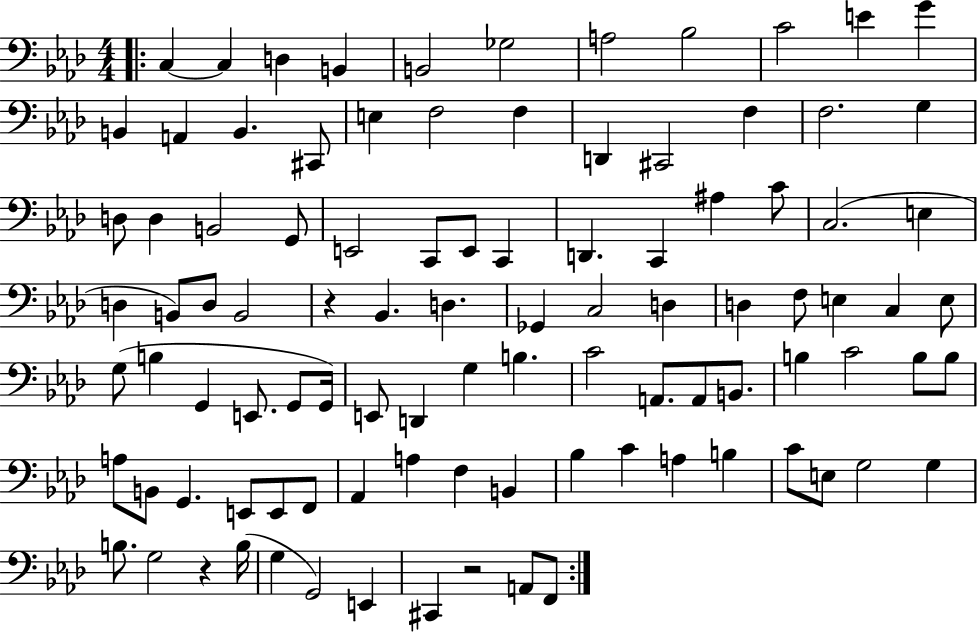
X:1
T:
M:4/4
L:1/8
K:Ab clef=bass
|: C,2- C,2 =D,2 =B,,2 | =B,,4 _G,4 | =A,4 B,4 | C4 =E2 G2 |
=B,,2 =A,,2 =B,,3 ^C,, | =E,2 F,4 F,2 | =D,,2 ^C,,4 F,2 | F,6 G,2 |
=D, =D,2 =B,,4 G,, | =E,,4 C,, =E,, C,,2 | =D,,3 C,,2 ^A,2 C | (C,6 =E,2 |
=D,2 =B,,) =D, =B,,4 | z2 B,,3 =D,3 | _G,,2 C,4 =D,2 | =D,2 F, =E,2 C,2 =E, |
(G, =B,2 G,,2 =E,,3/2 G,, G,,/2) | =E,, =D,,2 G,2 =B,3 | C4 =A,,3/2 =A,, =B,,3/2 | =B,2 C4 =B, =B, |
=A, =B,, G,,3 =E,, =E,, F,, | A,,2 =A,2 F,2 =B,,2 | B,2 C2 =A,2 =B,2 | C =E, G,4 G,2 |
=B,3/2 G,4 z2 (=B,/2 | G,2 G,,4) =E,,2 | ^C,,2 z4 =A,, F,, :|